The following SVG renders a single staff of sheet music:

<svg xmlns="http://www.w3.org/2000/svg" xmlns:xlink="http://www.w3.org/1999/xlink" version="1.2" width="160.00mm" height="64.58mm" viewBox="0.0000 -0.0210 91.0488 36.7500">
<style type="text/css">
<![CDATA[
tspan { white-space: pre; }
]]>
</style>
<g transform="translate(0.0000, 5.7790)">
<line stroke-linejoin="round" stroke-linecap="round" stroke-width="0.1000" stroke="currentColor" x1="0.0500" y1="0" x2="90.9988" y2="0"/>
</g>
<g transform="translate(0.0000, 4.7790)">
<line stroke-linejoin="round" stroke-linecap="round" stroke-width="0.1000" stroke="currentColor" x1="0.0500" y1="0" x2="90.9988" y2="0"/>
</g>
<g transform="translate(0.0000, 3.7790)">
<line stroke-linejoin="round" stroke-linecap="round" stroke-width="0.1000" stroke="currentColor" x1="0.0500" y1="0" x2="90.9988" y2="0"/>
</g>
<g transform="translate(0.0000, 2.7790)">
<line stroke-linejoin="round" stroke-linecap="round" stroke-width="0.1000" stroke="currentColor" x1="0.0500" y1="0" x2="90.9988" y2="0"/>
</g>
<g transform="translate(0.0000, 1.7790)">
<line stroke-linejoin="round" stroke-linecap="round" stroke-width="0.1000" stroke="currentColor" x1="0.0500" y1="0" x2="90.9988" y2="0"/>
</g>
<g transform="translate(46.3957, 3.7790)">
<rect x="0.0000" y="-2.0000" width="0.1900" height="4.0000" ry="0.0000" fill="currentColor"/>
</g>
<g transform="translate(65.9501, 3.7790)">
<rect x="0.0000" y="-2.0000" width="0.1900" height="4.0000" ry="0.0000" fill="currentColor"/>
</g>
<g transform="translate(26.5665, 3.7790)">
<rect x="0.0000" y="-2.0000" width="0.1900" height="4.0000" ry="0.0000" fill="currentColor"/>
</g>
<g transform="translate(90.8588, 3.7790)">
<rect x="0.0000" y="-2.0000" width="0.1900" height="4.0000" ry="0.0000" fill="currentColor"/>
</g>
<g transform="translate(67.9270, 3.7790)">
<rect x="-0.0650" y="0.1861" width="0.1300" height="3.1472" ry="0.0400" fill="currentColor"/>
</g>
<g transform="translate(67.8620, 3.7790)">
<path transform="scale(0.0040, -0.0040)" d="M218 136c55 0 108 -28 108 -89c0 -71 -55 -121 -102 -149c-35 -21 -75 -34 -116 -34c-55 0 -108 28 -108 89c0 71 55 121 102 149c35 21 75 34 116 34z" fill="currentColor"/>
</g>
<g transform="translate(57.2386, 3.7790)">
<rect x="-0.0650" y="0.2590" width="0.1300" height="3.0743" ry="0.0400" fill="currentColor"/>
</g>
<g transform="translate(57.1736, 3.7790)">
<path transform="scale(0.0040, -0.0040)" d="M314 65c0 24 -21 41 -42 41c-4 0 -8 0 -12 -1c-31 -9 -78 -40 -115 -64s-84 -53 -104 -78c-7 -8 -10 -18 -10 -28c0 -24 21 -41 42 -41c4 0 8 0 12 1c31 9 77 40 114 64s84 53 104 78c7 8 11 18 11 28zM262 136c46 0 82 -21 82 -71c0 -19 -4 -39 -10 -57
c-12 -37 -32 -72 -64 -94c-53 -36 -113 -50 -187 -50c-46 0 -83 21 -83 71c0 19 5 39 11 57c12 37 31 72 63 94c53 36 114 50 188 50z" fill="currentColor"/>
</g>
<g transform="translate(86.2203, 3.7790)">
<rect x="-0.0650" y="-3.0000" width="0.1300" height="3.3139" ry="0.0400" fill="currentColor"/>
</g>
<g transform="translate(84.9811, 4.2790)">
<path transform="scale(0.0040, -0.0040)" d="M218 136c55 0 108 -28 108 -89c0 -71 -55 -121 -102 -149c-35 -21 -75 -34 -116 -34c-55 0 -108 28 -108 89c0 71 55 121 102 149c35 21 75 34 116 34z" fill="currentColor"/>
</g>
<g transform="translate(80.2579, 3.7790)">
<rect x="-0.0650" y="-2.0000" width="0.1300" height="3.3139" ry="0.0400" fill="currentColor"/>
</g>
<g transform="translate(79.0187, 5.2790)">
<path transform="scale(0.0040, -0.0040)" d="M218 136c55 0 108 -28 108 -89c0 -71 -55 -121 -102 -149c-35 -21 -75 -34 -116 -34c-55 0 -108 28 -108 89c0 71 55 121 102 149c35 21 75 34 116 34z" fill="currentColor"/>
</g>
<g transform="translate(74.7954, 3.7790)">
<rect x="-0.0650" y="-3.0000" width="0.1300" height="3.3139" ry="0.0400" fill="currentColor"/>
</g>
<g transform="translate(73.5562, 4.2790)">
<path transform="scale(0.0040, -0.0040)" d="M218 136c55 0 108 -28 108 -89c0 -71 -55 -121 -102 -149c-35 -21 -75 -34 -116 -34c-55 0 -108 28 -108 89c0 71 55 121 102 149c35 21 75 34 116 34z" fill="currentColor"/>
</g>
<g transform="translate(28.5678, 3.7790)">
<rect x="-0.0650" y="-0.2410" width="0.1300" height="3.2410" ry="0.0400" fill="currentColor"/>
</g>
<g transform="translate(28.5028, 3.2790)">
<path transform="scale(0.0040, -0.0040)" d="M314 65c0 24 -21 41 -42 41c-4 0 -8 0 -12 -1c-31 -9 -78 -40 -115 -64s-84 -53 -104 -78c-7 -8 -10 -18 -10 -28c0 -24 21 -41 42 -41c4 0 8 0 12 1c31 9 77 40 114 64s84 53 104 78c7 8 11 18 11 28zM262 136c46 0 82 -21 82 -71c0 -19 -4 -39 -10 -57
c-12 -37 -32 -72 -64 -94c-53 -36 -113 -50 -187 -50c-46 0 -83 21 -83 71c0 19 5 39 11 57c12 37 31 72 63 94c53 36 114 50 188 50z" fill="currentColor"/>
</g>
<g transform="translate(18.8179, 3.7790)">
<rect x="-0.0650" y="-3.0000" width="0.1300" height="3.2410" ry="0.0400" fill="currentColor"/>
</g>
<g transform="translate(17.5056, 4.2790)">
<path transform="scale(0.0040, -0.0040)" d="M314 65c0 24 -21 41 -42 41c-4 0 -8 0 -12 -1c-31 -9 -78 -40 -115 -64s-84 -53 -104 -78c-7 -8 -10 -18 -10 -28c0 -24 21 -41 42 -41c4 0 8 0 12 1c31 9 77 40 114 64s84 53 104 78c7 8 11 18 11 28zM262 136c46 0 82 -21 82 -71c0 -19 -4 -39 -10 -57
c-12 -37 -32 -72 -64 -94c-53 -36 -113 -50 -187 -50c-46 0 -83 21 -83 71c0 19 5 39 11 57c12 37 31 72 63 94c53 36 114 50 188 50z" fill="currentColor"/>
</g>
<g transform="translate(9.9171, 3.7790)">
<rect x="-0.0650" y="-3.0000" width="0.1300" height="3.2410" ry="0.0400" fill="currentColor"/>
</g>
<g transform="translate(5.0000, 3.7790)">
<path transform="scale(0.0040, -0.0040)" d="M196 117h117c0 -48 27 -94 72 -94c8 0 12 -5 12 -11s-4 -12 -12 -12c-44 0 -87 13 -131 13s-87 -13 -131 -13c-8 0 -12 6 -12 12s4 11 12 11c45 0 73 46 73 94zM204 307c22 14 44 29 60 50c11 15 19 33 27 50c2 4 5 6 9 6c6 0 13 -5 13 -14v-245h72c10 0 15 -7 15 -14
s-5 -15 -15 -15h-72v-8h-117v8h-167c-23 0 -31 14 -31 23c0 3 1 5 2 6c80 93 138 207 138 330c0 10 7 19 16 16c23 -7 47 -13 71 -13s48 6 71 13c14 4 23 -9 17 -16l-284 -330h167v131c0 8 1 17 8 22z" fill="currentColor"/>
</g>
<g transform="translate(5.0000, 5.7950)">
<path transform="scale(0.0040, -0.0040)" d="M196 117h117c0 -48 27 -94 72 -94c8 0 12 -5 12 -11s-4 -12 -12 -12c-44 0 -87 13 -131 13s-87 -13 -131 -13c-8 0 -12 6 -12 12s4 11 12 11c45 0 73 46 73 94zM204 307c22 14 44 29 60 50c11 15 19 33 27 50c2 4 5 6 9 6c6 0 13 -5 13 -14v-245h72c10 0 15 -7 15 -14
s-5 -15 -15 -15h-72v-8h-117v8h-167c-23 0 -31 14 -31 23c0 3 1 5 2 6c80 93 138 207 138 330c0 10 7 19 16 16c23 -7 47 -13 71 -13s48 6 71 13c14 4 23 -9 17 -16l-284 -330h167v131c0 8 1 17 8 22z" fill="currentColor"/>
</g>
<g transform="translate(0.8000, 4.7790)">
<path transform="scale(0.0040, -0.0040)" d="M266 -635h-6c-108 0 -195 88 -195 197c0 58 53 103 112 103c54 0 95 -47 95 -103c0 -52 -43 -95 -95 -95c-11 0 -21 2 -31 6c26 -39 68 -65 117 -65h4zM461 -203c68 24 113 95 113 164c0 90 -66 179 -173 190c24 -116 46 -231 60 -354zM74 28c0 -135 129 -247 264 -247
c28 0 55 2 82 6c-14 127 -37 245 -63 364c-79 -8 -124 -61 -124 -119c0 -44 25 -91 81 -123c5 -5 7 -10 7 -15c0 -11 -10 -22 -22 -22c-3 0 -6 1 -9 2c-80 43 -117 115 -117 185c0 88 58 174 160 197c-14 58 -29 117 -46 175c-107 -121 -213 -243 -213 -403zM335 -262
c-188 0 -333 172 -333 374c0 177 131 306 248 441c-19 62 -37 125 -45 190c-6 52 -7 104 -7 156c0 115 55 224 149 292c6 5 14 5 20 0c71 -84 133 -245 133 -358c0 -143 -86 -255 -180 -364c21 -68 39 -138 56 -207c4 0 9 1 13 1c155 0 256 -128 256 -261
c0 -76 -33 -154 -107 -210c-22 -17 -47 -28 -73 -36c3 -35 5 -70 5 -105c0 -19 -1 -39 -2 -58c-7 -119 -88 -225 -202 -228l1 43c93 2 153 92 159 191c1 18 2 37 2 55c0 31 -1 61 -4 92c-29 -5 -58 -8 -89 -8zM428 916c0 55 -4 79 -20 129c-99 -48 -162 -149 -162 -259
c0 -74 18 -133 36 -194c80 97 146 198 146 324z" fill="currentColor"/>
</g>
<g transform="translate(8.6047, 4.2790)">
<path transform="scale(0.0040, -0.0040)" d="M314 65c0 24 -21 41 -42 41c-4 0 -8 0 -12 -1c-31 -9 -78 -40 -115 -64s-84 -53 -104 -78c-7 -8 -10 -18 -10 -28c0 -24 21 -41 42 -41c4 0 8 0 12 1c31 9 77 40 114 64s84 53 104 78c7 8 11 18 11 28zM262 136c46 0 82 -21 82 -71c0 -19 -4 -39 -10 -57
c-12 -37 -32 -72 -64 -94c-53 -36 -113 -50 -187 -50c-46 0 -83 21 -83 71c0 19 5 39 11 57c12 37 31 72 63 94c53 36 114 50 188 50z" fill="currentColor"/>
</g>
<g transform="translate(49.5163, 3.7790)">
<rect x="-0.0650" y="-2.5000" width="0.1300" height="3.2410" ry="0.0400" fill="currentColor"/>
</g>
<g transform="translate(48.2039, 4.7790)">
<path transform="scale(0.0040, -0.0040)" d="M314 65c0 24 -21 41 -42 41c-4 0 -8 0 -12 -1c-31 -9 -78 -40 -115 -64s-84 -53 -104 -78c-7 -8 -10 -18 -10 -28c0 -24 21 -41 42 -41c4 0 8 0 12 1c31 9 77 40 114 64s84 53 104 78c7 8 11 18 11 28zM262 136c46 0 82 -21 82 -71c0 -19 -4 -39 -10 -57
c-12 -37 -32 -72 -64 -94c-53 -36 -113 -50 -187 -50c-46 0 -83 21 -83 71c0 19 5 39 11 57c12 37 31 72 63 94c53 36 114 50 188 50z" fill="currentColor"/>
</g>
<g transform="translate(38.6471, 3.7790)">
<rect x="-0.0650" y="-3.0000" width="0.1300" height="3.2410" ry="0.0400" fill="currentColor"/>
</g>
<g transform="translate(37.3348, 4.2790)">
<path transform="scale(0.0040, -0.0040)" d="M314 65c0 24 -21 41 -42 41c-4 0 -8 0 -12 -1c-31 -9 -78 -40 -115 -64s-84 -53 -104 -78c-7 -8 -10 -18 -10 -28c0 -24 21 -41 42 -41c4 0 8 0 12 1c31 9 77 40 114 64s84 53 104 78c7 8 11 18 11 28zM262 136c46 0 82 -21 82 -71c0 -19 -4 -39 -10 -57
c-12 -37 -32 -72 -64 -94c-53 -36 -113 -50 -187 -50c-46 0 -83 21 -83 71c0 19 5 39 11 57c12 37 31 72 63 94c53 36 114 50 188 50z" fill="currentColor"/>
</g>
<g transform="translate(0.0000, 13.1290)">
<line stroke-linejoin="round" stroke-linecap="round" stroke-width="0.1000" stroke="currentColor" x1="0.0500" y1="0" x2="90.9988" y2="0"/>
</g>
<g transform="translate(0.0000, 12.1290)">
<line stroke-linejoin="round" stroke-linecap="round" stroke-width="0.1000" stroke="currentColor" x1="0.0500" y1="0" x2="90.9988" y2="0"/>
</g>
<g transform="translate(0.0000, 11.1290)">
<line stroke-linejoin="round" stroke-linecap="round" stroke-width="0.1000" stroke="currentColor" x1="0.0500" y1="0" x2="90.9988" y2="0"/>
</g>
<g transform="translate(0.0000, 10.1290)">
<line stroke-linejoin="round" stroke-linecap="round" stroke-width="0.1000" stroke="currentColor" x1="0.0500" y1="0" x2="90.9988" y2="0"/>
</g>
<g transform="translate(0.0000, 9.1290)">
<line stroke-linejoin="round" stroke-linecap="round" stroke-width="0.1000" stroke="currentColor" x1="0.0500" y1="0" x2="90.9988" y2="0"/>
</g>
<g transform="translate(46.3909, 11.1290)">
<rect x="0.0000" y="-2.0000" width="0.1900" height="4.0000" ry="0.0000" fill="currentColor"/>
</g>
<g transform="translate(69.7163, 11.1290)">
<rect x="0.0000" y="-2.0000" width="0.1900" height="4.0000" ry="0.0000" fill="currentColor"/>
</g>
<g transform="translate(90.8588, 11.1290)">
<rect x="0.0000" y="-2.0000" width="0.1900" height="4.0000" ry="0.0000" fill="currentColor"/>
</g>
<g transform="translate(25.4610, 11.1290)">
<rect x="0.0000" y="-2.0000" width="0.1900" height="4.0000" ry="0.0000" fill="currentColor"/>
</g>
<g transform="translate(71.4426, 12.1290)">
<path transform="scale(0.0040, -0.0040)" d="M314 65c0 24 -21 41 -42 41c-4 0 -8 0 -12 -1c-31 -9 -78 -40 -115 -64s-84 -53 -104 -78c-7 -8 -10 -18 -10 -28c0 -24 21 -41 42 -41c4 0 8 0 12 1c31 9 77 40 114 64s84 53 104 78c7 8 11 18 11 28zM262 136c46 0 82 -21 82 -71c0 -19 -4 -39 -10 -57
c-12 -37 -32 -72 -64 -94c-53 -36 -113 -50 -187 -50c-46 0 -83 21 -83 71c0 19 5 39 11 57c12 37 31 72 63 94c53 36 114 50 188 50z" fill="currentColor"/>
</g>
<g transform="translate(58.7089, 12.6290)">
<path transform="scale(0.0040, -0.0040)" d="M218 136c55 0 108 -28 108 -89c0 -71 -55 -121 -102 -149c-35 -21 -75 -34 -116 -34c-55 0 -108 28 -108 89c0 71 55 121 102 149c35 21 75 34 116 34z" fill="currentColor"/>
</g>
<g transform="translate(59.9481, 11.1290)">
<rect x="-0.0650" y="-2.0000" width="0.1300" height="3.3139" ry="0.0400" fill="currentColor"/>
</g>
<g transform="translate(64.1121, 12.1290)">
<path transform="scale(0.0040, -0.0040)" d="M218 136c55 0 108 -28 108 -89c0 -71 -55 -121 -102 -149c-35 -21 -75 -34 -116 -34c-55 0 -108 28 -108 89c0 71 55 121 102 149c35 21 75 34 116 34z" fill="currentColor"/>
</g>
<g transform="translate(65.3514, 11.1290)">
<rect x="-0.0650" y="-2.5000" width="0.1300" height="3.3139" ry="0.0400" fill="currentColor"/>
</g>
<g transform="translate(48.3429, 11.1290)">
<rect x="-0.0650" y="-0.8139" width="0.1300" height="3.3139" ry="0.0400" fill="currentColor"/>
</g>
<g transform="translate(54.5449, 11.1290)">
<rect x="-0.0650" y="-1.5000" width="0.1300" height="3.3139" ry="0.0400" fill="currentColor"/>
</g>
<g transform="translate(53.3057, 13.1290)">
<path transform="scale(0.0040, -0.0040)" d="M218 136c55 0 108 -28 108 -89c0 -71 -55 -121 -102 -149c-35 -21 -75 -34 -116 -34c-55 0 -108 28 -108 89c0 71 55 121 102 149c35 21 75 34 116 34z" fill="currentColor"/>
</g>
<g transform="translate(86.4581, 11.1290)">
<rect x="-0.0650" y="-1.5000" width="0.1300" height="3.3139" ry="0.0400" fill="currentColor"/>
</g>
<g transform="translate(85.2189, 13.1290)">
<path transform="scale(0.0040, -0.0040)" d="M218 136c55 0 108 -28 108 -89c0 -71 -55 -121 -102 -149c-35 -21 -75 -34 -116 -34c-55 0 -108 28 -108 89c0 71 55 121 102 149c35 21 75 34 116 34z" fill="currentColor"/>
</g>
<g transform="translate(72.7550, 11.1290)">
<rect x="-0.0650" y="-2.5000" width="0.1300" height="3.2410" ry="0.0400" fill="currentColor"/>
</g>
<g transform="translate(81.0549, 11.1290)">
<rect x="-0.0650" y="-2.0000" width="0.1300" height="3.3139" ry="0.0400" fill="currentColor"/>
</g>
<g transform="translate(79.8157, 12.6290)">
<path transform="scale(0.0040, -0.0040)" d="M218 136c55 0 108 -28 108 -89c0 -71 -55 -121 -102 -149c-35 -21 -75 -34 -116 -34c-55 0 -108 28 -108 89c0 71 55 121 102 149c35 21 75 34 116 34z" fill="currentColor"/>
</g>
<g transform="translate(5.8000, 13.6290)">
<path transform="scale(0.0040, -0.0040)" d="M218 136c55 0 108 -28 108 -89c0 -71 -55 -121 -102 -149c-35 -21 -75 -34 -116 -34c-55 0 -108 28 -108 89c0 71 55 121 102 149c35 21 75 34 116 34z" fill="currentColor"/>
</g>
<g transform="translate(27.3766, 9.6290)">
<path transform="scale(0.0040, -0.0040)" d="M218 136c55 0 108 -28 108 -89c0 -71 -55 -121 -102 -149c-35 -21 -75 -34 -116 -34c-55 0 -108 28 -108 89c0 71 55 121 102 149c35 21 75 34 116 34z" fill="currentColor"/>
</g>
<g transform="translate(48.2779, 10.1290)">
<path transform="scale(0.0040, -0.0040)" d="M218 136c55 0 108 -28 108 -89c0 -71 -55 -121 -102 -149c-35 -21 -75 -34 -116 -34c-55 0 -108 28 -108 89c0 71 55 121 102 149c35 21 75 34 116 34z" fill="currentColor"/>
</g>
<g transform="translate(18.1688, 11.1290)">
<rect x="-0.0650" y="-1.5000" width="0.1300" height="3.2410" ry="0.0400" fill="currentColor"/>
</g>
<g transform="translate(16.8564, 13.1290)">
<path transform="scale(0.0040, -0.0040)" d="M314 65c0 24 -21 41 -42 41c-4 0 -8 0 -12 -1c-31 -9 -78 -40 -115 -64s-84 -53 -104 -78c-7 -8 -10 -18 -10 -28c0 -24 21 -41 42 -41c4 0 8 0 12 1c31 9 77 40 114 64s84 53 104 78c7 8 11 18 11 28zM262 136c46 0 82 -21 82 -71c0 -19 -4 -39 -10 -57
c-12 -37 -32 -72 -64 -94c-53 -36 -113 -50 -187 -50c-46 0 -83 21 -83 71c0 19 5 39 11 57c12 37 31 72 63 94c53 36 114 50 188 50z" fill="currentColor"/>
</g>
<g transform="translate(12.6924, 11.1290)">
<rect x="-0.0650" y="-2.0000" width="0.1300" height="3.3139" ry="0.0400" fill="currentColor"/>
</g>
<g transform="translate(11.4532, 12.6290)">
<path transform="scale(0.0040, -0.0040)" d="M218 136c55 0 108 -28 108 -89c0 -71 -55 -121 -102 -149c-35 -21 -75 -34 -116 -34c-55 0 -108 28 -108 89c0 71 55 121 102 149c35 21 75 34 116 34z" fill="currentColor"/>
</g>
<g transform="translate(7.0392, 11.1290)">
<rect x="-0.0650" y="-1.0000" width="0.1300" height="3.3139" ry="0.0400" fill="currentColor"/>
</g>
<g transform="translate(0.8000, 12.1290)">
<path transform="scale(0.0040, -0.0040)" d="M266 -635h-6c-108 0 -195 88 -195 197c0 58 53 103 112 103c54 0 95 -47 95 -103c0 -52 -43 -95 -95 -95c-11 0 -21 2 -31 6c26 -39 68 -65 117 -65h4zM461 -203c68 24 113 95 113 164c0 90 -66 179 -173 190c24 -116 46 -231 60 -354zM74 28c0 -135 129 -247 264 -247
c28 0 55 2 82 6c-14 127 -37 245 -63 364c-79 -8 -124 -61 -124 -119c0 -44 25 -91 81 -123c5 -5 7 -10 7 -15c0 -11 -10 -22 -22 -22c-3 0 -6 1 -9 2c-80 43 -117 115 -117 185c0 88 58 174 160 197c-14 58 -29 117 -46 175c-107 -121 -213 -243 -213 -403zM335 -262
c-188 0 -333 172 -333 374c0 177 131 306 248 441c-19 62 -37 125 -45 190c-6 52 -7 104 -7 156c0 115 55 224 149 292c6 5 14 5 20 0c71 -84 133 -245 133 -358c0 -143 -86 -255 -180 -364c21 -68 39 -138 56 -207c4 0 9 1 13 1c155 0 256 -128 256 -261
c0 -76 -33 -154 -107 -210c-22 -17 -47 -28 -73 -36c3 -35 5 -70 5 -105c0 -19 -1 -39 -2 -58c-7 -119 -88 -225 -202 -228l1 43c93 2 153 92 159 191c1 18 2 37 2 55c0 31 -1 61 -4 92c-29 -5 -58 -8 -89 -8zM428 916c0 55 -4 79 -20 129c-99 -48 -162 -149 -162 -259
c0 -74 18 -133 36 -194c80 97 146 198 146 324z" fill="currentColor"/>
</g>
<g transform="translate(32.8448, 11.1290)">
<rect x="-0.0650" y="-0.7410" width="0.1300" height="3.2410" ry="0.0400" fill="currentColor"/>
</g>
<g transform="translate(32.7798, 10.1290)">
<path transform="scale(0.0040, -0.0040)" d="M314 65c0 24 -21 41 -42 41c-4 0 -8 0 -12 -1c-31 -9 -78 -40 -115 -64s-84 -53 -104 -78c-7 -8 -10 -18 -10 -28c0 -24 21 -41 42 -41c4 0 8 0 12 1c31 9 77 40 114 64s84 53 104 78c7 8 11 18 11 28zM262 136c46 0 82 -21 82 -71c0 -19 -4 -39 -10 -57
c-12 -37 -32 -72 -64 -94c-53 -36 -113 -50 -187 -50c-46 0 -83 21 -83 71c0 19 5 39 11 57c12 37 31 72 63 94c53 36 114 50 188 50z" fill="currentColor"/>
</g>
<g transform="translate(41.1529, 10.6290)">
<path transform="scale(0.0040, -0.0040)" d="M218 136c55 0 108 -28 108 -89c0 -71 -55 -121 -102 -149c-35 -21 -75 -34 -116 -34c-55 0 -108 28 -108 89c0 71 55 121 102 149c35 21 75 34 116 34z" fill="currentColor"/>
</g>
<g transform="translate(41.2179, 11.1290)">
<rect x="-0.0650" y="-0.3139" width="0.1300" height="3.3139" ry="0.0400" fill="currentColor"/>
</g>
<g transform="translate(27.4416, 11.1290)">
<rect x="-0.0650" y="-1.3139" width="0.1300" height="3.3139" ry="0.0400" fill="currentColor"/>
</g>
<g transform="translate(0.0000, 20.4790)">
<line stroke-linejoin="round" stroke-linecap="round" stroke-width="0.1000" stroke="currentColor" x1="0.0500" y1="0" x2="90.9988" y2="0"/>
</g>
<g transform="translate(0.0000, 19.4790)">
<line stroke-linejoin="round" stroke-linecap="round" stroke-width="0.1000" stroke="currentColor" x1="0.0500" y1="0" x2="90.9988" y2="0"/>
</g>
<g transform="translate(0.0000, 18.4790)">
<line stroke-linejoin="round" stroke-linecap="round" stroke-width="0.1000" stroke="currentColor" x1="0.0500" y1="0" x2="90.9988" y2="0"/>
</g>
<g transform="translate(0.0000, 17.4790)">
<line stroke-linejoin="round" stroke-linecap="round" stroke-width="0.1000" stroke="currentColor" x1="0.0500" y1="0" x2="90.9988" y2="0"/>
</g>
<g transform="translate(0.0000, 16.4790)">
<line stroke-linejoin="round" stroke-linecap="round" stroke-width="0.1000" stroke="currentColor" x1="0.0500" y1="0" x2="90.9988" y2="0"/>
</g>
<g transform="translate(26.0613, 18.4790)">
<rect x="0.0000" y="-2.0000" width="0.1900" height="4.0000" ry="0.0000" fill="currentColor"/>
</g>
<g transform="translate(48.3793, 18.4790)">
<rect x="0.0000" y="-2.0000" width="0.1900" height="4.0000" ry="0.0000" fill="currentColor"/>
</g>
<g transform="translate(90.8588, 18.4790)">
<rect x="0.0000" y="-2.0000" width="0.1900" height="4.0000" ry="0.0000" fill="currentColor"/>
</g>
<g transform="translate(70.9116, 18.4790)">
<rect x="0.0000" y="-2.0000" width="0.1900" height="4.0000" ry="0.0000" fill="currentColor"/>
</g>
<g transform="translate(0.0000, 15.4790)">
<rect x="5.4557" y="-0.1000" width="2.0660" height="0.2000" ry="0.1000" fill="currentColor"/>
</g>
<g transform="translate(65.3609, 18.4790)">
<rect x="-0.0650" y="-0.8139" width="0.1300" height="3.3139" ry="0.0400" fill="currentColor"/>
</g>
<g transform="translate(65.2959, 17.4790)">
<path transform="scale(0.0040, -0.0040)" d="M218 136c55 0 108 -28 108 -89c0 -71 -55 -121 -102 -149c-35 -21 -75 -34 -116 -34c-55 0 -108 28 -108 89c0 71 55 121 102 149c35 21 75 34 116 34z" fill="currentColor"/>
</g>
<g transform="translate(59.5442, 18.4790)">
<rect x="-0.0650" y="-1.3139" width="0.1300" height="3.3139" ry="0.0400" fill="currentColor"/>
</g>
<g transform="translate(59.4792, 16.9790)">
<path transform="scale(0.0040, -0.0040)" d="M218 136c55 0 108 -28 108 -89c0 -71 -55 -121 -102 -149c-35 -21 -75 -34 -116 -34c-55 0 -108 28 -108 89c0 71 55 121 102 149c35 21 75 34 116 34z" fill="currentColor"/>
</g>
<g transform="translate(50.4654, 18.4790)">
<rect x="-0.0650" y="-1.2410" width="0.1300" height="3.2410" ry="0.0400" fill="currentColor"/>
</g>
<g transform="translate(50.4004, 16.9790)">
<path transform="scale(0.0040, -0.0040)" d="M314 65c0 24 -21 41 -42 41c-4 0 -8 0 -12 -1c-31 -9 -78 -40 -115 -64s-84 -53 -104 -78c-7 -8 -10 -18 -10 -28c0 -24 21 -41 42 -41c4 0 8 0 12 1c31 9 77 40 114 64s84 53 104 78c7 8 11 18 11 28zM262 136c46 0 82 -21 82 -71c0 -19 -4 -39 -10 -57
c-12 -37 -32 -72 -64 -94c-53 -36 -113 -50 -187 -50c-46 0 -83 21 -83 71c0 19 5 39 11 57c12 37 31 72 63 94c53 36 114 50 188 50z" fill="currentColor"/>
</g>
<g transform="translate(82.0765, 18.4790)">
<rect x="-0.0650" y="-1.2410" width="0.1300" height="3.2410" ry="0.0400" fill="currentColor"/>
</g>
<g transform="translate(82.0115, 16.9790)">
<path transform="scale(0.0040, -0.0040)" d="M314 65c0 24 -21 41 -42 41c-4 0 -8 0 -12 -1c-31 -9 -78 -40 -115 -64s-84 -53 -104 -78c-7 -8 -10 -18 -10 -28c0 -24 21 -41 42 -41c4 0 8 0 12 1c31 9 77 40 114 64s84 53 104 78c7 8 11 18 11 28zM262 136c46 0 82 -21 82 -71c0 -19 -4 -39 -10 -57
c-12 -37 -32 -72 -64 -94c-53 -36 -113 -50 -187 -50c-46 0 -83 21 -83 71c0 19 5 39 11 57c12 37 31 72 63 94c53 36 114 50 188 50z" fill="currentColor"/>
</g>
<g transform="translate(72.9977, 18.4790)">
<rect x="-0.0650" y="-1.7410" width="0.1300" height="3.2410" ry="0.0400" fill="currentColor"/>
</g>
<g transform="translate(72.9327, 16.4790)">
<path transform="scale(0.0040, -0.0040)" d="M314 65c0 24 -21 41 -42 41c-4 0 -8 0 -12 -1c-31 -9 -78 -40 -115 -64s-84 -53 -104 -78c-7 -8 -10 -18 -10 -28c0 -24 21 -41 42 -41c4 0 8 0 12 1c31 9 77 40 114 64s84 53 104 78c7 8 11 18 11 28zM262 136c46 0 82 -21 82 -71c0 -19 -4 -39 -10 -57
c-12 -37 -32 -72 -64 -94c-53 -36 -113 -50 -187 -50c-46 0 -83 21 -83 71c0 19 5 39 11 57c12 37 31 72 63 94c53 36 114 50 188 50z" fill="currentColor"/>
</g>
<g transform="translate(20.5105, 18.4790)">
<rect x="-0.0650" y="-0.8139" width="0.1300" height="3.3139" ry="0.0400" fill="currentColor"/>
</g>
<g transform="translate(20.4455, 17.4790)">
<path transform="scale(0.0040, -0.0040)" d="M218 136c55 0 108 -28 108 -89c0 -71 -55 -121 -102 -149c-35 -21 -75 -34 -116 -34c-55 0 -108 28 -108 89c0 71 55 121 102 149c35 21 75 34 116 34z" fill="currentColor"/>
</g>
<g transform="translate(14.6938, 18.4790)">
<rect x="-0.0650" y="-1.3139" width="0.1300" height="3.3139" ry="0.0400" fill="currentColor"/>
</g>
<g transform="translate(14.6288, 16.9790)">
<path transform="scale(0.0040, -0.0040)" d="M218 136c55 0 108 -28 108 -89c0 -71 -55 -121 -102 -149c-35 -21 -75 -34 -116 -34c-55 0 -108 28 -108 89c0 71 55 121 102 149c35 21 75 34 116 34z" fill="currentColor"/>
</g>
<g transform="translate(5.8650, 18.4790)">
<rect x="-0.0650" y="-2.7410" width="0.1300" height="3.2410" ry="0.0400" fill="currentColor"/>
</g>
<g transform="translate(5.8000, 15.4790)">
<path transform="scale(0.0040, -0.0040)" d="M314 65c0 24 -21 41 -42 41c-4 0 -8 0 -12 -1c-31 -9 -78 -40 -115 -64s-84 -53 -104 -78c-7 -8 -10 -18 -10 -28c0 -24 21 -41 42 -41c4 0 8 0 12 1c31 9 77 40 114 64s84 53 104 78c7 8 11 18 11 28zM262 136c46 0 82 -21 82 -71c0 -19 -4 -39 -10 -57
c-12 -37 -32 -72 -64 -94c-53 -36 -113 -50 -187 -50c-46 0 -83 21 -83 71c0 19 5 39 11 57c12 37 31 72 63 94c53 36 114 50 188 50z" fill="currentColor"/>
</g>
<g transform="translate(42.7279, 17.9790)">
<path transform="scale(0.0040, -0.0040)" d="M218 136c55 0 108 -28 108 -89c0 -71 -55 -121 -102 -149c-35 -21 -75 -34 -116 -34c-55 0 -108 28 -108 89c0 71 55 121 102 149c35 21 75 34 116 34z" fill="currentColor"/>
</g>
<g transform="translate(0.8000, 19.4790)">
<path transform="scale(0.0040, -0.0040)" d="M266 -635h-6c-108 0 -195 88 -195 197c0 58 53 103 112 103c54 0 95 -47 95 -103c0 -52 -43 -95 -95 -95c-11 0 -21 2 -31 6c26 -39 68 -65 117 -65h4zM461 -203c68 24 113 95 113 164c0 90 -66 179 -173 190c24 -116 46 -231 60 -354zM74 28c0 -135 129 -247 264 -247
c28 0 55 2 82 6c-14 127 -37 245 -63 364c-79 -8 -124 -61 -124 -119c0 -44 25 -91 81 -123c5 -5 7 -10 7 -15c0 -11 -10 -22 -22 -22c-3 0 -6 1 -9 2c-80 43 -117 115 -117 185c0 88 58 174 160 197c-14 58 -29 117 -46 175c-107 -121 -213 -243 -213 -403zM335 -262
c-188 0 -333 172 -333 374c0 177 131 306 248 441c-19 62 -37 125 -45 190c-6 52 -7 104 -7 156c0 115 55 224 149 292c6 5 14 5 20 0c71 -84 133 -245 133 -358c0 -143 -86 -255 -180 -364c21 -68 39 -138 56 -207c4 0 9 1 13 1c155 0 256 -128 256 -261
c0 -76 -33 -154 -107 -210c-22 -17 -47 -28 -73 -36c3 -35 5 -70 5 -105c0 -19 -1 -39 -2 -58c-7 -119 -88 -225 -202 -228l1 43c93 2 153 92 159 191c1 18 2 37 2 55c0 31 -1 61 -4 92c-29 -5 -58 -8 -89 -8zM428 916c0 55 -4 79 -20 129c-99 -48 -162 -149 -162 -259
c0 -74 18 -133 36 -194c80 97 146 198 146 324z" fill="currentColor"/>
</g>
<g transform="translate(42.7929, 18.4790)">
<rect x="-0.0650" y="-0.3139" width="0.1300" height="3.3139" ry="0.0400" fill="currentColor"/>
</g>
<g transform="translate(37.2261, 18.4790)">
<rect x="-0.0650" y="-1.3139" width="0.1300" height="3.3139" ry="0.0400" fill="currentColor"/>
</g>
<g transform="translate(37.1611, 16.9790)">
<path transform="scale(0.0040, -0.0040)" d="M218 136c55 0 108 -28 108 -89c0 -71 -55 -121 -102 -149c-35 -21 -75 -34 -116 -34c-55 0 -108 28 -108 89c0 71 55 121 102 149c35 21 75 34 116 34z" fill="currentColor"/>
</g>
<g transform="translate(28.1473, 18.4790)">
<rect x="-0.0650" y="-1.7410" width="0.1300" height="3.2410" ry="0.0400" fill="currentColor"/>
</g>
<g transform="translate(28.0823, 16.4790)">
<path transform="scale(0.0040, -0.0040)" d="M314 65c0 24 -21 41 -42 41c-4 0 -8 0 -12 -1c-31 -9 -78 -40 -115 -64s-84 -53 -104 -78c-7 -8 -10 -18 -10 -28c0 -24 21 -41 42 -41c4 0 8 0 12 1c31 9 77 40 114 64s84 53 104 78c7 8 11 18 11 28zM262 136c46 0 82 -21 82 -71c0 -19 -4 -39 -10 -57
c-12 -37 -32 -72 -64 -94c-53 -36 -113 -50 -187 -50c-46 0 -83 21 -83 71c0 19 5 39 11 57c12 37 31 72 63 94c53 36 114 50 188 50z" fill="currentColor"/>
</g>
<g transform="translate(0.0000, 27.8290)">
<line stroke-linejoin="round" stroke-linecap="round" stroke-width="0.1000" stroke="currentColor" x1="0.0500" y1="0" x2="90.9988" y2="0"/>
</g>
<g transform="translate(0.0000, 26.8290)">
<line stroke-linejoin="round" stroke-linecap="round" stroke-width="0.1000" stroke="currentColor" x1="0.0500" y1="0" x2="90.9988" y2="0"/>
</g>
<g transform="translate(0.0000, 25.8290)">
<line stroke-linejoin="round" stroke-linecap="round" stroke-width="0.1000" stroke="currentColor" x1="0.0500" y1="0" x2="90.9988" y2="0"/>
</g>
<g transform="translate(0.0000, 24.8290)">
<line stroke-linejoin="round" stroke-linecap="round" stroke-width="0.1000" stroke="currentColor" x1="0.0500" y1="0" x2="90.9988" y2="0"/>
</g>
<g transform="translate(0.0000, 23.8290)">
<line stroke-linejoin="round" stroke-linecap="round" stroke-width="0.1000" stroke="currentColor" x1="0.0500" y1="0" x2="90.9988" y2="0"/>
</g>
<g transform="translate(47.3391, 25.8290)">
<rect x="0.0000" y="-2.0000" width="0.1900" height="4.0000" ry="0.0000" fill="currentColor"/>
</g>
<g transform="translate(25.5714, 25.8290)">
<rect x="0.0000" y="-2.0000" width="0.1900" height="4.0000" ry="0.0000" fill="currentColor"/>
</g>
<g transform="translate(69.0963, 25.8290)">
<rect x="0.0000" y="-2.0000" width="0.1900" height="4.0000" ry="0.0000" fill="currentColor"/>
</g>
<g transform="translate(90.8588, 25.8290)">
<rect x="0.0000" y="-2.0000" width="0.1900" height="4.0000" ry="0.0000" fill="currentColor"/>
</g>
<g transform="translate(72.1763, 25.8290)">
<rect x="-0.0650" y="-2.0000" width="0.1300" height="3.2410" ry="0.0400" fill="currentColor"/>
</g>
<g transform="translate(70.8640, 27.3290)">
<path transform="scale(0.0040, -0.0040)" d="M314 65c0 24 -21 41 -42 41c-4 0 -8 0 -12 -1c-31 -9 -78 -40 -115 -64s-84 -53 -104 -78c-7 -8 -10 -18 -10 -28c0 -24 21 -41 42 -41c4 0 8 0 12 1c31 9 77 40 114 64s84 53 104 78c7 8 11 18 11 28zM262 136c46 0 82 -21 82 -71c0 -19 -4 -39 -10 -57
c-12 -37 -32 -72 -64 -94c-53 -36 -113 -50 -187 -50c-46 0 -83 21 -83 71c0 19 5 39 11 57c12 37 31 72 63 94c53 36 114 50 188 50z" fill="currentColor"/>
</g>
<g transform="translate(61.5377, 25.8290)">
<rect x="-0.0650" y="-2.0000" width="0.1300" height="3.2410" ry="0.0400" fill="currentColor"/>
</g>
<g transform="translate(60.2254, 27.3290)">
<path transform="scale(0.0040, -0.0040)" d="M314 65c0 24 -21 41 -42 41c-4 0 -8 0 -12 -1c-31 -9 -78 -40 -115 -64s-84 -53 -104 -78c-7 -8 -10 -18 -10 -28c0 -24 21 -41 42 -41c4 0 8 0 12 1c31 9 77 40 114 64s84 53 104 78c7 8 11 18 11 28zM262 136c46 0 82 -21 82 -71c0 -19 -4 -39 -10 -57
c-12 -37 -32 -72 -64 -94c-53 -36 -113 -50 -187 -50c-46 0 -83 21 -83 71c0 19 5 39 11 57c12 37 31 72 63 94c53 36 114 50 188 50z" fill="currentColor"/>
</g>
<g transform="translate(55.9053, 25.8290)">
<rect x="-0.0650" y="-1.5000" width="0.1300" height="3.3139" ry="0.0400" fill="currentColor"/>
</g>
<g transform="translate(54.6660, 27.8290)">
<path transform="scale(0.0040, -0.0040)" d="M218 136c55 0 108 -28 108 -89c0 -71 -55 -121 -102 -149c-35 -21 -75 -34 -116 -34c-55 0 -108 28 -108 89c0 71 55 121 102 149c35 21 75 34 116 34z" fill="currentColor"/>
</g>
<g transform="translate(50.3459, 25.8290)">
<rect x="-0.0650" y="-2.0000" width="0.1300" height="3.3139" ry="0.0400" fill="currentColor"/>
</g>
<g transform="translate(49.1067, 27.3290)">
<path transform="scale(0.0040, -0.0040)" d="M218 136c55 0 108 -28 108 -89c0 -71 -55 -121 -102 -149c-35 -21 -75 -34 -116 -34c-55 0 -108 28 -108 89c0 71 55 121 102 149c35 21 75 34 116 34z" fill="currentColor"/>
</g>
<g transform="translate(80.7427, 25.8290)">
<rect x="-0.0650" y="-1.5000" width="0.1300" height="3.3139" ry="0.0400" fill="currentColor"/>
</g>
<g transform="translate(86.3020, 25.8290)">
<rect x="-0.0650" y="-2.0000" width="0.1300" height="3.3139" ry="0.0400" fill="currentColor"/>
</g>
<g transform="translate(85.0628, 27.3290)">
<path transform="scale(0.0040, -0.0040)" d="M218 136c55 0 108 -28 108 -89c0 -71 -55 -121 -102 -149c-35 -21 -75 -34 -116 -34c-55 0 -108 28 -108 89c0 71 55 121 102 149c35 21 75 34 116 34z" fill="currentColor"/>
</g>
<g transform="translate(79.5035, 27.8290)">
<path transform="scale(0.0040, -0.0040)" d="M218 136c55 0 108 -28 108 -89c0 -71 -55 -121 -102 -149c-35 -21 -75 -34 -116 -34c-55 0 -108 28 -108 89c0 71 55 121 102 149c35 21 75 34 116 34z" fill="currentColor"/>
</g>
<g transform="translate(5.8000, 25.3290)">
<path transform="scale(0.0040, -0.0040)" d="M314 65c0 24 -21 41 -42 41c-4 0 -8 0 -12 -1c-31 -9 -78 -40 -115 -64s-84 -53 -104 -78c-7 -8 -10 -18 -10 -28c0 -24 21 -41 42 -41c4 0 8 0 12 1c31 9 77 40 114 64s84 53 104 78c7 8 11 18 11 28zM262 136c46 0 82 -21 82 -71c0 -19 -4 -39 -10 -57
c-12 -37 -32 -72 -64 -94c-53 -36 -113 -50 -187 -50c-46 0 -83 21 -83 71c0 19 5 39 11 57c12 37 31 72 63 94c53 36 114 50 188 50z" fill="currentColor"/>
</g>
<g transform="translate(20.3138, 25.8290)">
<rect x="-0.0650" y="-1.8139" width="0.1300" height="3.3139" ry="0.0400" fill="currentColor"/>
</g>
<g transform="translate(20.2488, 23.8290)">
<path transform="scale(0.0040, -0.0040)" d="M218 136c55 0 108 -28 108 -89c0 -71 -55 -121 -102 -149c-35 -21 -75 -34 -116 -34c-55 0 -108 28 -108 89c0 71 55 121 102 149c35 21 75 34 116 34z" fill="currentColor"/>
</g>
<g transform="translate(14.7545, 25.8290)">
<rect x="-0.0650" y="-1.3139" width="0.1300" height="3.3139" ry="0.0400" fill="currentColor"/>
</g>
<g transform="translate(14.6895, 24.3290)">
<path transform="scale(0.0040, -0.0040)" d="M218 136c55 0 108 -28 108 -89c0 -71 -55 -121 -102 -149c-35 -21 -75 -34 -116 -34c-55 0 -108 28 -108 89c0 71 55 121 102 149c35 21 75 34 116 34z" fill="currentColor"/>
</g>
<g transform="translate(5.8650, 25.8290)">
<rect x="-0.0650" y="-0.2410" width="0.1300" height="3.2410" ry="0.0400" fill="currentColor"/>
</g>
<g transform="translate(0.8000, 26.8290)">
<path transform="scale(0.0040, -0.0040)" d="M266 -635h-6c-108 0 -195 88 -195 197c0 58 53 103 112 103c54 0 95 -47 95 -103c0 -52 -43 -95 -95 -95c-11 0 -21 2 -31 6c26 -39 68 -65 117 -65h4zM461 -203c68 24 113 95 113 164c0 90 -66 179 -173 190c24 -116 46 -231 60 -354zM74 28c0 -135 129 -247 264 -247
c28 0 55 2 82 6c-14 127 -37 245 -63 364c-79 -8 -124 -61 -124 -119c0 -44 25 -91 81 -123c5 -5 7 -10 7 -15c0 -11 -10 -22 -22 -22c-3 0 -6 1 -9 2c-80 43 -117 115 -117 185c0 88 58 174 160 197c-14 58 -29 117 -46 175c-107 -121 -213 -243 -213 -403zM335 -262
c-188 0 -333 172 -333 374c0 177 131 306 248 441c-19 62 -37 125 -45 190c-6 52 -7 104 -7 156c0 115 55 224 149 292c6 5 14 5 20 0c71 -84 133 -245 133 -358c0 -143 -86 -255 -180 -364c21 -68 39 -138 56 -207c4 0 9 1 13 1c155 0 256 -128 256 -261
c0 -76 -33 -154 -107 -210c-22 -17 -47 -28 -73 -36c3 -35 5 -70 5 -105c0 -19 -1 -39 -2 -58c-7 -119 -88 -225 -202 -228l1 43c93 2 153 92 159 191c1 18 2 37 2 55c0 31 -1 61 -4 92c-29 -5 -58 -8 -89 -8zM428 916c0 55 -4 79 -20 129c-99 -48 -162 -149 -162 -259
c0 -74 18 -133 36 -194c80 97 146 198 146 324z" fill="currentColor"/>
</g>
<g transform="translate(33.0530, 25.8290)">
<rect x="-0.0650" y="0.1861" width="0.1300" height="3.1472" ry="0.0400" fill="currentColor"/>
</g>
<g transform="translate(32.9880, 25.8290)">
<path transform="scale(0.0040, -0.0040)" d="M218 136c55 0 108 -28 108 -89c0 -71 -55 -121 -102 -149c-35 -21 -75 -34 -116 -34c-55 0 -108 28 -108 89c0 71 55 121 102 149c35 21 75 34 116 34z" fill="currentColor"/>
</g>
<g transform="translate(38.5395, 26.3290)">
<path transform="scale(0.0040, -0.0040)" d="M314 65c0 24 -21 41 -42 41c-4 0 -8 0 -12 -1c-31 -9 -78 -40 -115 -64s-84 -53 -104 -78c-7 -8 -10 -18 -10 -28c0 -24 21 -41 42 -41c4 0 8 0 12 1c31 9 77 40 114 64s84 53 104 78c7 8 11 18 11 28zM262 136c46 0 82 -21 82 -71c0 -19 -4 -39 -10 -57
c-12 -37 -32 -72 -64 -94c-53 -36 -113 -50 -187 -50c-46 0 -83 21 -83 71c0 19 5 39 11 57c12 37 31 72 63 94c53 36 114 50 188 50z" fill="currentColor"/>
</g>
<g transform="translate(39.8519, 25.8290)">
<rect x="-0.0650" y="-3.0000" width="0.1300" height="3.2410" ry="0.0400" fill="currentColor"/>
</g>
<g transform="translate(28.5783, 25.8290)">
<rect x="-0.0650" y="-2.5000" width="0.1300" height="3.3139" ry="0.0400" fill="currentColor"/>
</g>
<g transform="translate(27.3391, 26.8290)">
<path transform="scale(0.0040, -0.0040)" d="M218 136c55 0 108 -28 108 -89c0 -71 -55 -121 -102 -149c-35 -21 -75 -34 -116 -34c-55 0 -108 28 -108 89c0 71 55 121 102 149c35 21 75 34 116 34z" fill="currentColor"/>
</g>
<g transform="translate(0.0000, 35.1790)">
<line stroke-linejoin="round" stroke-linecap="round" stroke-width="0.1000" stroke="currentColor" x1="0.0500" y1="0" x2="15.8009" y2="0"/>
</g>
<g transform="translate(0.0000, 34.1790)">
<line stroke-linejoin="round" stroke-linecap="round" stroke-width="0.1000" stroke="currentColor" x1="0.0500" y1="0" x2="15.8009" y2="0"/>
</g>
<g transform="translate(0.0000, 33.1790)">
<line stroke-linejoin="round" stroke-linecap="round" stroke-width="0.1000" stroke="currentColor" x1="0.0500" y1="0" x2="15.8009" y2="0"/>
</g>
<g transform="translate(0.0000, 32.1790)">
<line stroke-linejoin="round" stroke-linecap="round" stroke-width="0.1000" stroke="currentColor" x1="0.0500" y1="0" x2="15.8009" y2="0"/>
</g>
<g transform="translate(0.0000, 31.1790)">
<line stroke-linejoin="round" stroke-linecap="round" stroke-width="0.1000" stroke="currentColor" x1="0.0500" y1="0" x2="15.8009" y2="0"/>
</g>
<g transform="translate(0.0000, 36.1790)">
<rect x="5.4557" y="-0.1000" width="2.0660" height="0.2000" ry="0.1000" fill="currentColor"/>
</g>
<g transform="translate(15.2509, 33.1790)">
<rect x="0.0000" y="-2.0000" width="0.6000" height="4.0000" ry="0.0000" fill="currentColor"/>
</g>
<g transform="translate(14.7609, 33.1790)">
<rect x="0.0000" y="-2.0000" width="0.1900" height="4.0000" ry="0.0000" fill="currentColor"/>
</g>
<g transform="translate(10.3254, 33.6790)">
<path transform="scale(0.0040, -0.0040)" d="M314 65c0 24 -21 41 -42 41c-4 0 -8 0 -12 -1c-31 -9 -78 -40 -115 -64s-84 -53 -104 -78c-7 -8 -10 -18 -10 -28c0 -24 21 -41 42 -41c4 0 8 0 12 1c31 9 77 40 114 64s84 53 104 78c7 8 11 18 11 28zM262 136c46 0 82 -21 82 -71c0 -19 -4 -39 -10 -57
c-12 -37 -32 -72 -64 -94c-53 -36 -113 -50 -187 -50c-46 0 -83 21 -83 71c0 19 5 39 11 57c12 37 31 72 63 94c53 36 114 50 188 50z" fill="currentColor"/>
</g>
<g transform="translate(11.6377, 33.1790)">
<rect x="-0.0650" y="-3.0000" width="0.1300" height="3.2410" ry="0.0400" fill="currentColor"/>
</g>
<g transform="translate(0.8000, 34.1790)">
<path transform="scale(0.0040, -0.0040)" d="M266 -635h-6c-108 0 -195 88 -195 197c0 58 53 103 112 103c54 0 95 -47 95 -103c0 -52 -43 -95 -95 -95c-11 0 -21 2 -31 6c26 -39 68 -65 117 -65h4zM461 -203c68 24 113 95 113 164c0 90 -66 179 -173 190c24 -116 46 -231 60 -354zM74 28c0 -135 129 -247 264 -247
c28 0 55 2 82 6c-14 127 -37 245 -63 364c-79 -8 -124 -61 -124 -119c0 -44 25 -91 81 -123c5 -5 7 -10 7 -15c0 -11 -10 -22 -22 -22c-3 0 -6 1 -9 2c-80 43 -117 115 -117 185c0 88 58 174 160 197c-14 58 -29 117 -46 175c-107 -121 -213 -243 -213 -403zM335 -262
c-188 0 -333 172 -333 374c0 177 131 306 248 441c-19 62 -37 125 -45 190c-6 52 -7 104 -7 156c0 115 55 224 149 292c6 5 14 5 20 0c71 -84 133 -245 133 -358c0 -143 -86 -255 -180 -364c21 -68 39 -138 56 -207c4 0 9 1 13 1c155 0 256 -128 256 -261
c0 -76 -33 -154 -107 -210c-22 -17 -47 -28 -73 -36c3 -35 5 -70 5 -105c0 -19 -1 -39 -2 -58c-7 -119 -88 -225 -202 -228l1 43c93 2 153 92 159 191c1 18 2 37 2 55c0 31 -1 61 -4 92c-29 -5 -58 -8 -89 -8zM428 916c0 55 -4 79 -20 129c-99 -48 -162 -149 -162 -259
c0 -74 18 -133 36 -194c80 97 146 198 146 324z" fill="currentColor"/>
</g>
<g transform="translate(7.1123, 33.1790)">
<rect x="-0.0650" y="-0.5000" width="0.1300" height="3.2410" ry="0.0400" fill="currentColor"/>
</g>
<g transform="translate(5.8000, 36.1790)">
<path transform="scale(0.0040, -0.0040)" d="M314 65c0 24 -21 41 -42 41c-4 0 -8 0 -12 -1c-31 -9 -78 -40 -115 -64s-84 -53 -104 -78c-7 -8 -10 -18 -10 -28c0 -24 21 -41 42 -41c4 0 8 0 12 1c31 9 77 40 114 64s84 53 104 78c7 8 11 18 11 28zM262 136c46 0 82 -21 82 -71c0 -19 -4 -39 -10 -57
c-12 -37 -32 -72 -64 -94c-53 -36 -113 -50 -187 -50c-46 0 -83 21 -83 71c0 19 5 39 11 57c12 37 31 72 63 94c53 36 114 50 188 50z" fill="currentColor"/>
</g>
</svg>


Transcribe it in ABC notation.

X:1
T:
M:4/4
L:1/8
K:C
A4 A4 | c4 A4 | G4 B4 | B2 A2 F2 A2 |
D2 F2 E4 | e2 d4 c2 | d2 E2 F2 G2 | G4 F2 E2 |
a4 e2 d2 | f4 e2 c2 | e4 e2 d2 | f4 e4 |
c4 e2 f2 | G2 B2 A4 | F2 E2 F4 | F4 E2 F2 |
C4 A4 |]